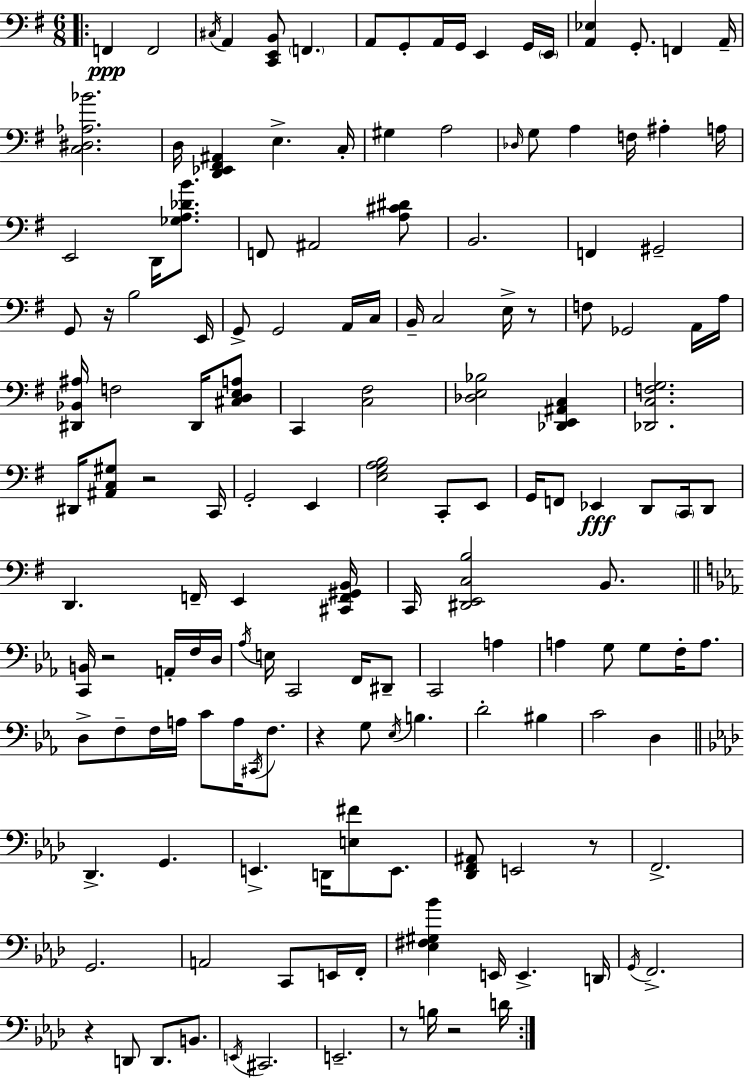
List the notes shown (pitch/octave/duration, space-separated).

F2/q F2/h {C#3/s} A2/q [C2,E2,B2]/e F2/q. A2/e G2/e A2/s G2/s E2/q G2/s E2/s [A2,Eb3]/q G2/e. F2/q A2/s [C3,D#3,Ab3,Bb4]/h. D3/s [D2,Eb2,F#2,A#2]/q E3/q. C3/s G#3/q A3/h {Db3/s} G3/e A3/q F3/s A#3/q A3/s E2/h D2/s [Gb3,A3,Db4,B4]/e. F2/e A#2/h [A3,C#4,D#4]/e B2/h. F2/q G#2/h G2/e R/s B3/h E2/s G2/e G2/h A2/s C3/s B2/s C3/h E3/s R/e F3/e Gb2/h A2/s A3/s [D#2,Bb2,A#3]/s F3/h D#2/s [C#3,D3,E3,A3]/e C2/q [C3,F#3]/h [Db3,E3,Bb3]/h [Db2,E2,A#2,C3]/q [Db2,C3,F3,G3]/h. D#2/s [A#2,C3,G#3]/e R/h C2/s G2/h E2/q [E3,G3,A3,B3]/h C2/e E2/e G2/s F2/e Eb2/q D2/e C2/s D2/e D2/q. F2/s E2/q [C#2,F2,G#2,B2]/s C2/s [D#2,E2,C3,B3]/h B2/e. [C2,B2]/s R/h A2/s F3/s D3/s {Ab3/s} E3/s C2/h F2/s D#2/e C2/h A3/q A3/q G3/e G3/e F3/s A3/e. D3/e F3/e F3/s A3/s C4/e A3/s {C#2/s} F3/e. R/q G3/e {Eb3/s} B3/q. D4/h B#3/q C4/h D3/q Db2/q. G2/q. E2/q. D2/s [E3,F#4]/e E2/e. [Db2,F2,A#2]/e E2/h R/e F2/h. G2/h. A2/h C2/e E2/s F2/s [Eb3,F#3,G#3,Bb4]/q E2/s E2/q. D2/s {G2/s} F2/h. R/q D2/e D2/e. B2/e. {E2/s} C#2/h. E2/h. R/e B3/s R/h D4/s